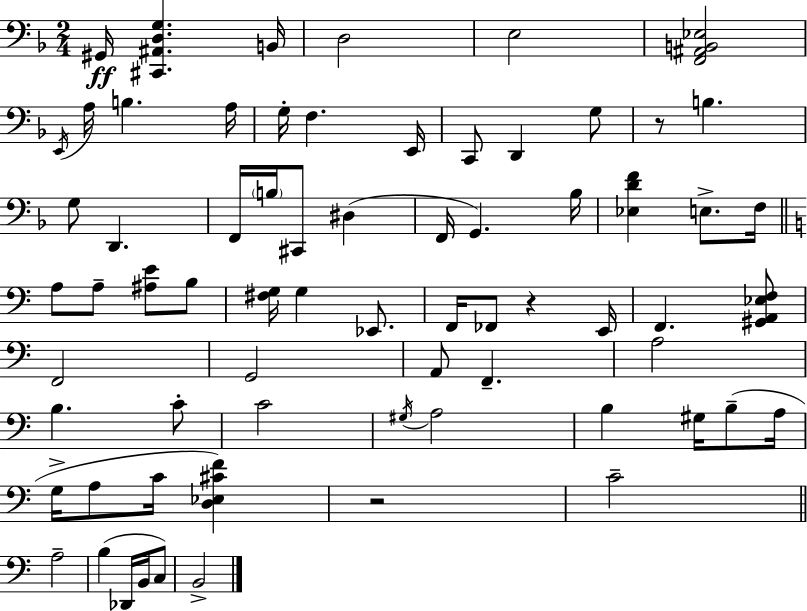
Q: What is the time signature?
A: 2/4